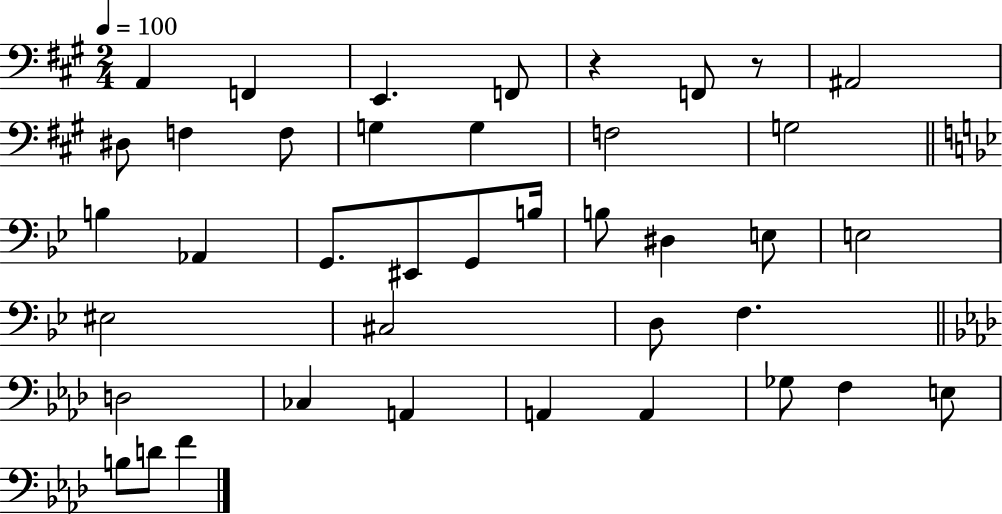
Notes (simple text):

A2/q F2/q E2/q. F2/e R/q F2/e R/e A#2/h D#3/e F3/q F3/e G3/q G3/q F3/h G3/h B3/q Ab2/q G2/e. E#2/e G2/e B3/s B3/e D#3/q E3/e E3/h E#3/h C#3/h D3/e F3/q. D3/h Cb3/q A2/q A2/q A2/q Gb3/e F3/q E3/e B3/e D4/e F4/q